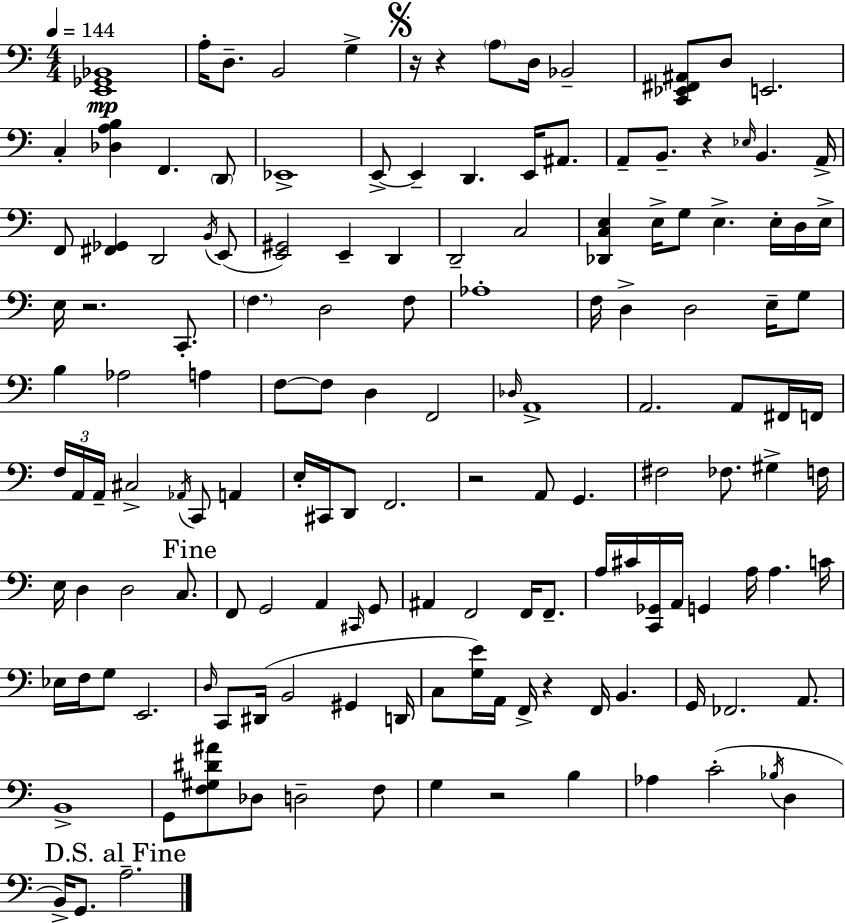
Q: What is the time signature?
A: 4/4